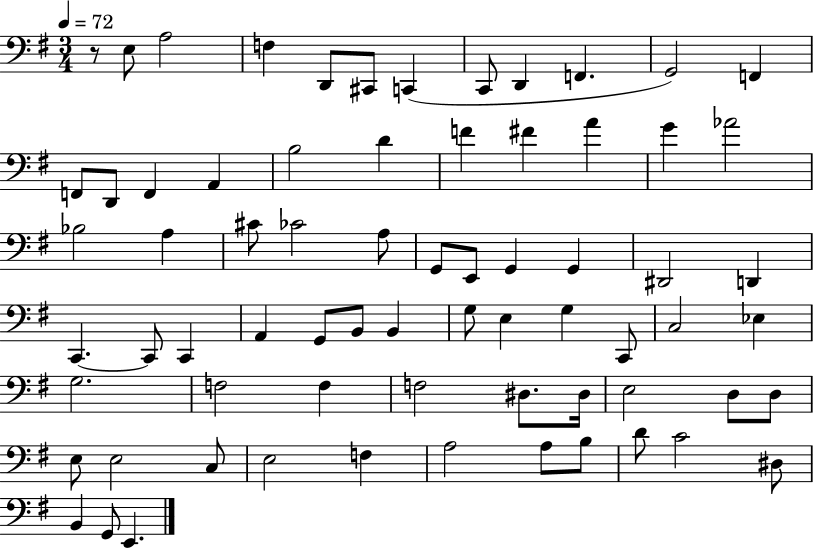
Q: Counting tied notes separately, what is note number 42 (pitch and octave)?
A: E3